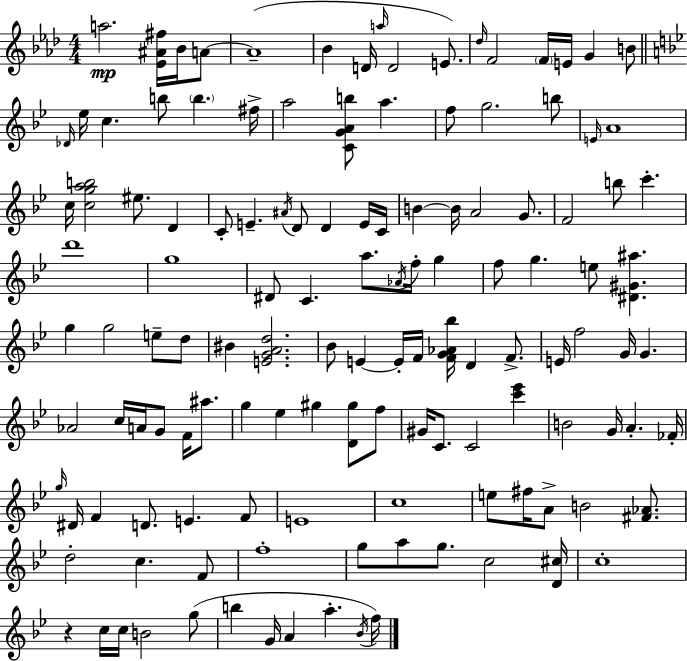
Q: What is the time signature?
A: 4/4